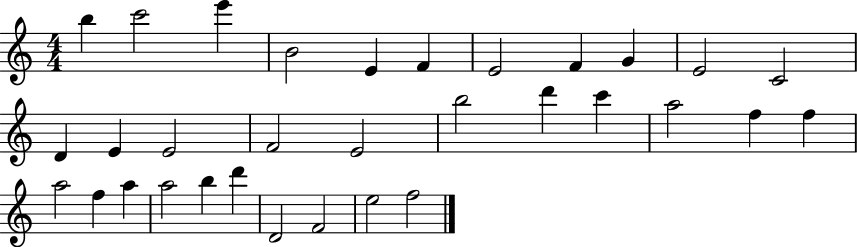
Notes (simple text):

B5/q C6/h E6/q B4/h E4/q F4/q E4/h F4/q G4/q E4/h C4/h D4/q E4/q E4/h F4/h E4/h B5/h D6/q C6/q A5/h F5/q F5/q A5/h F5/q A5/q A5/h B5/q D6/q D4/h F4/h E5/h F5/h